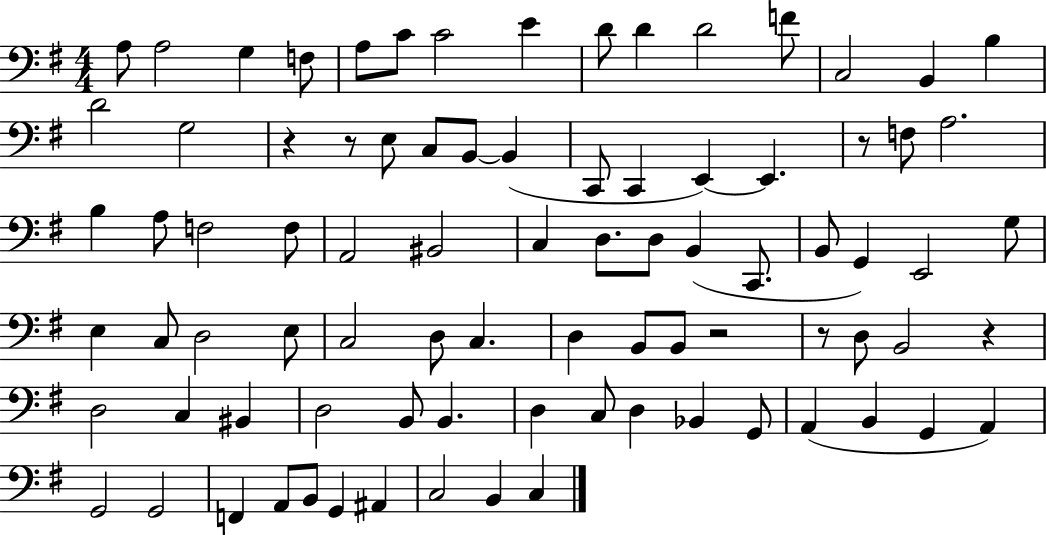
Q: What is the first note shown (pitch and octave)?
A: A3